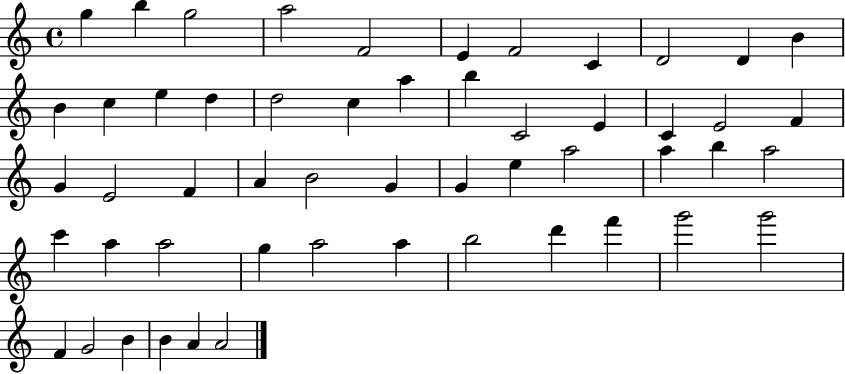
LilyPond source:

{
  \clef treble
  \time 4/4
  \defaultTimeSignature
  \key c \major
  g''4 b''4 g''2 | a''2 f'2 | e'4 f'2 c'4 | d'2 d'4 b'4 | \break b'4 c''4 e''4 d''4 | d''2 c''4 a''4 | b''4 c'2 e'4 | c'4 e'2 f'4 | \break g'4 e'2 f'4 | a'4 b'2 g'4 | g'4 e''4 a''2 | a''4 b''4 a''2 | \break c'''4 a''4 a''2 | g''4 a''2 a''4 | b''2 d'''4 f'''4 | g'''2 g'''2 | \break f'4 g'2 b'4 | b'4 a'4 a'2 | \bar "|."
}